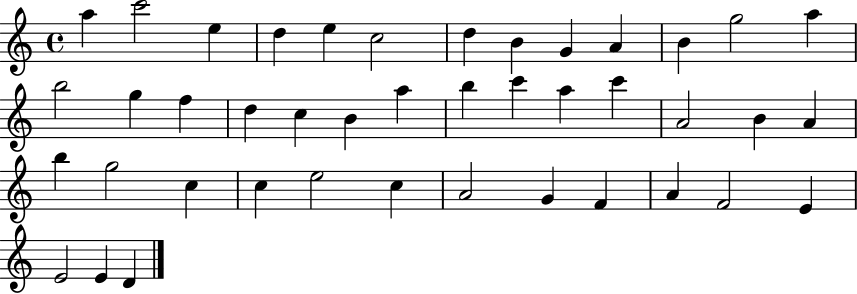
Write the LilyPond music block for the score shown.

{
  \clef treble
  \time 4/4
  \defaultTimeSignature
  \key c \major
  a''4 c'''2 e''4 | d''4 e''4 c''2 | d''4 b'4 g'4 a'4 | b'4 g''2 a''4 | \break b''2 g''4 f''4 | d''4 c''4 b'4 a''4 | b''4 c'''4 a''4 c'''4 | a'2 b'4 a'4 | \break b''4 g''2 c''4 | c''4 e''2 c''4 | a'2 g'4 f'4 | a'4 f'2 e'4 | \break e'2 e'4 d'4 | \bar "|."
}